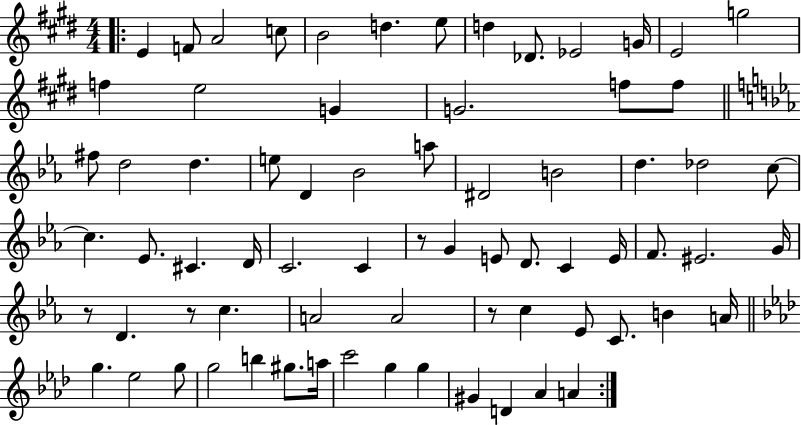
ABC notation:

X:1
T:
M:4/4
L:1/8
K:E
|: E2 =F A4 =c | B4 =d3 e | =d2 _D3/2 _E4 =G/2 | E4 =g4 |
=f2 e4 =G2 | =G6 =f =f ||
K:Eb
^f d4 d3 | =e D2 B4 =a | ^D4 =B4 | d3 _d4 c- |
c3 E3/2 ^C3 D/2 | C6 C2 | z G2 =E D3/2 C2 =E/2 | F3/2 ^E6 G/2 |
z D3 z c3 | =A4 =A4 | z c2 E C3/2 =B2 =A/2 ||
K:Fm
g3 e4 g | g4 =b2 ^g3/2 =a/2 | c'4 g2 g2 | ^G2 =D2 A2 =A2 :|